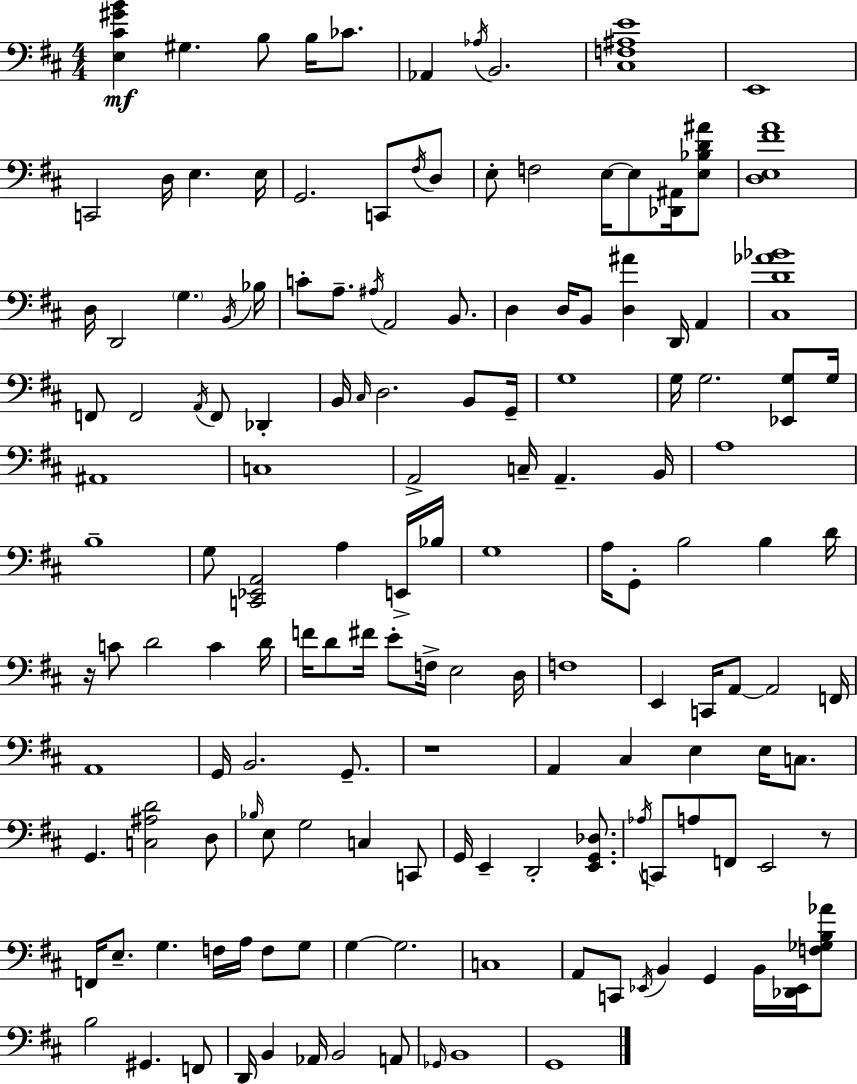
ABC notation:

X:1
T:
M:4/4
L:1/8
K:D clef=bass
!mf![E,C^GB]2 ^G,3 B, B,/2 _C3/2 | _A,,2 {/_A,/2} B,,6 | [C,=F,^A,E]8 | E,,8 |
=C,,4 D,/2 E,3 E,/2 | G,,6 =C,, {/F,/2} D, | .E, =F,4 E,/2- E, [_D,,^A,,]/2 [E,_B,=D^A] | [D,E,FA]8 |
D,/2 D,,4 G,3 {/B,,/2} _B,/2 | .=C !tenuto!A,3/2 {/^A,/2} =A,,4 B,,3/2 | D,2 D,/2 B,, [D,^A]2 D,,/2 =A,,2 | [C,D_A_B]8 |
=F,, =F,,4 {/A,,/2} =F,, ._D,,2 | B,,/2 {C,/2} D,6 B,, !tenuto!G,,/2 | G,8 | G,/2 G,6 [_E,,G,] G,/2 |
^A,,8 | =C,8 | !accent!A,,4 !tenuto!=C,/2 !tenuto!A,,3 B,,/2 | A,8 |
!tenuto!B,8 | G, [=C,,_E,,A,,]4 A,2 !accent!=E,,/2 _B,/2 | G,8 | A,/2 .G,, B,4 B,2 D/2 |
z/2 =C D4 =C2 D/2 | =F/2 D ^F/2 .E !accent!=F,/2 E,4 D,/2 | =F,8 | E,,2 =C,,/2 A,,- A,,4 =F,,/2 |
A,,8 | G,,/2 B,,6 !tenuto!G,,3/2 | z8 | A,,2 C,2 E,2 E,/2 =C,3/2 |
G,,3 [=C,^A,D]4 D, | {_B,/2} E, G,4 =C,2 =C,, | G,,/2 !tenuto!E,,2 .D,,4 [E,,G,,_D,]3/2 | {/_A,/2} =C,, =A, =F,, E,,4 z |
=F,,/2 !tenuto!E,3/2 G,3 =F,/2 A,/2 =F, G, | G,2- G,6 | =C,8 | A,, =C,, {/_E,,/2} B,,2 G,,2 B,,/2 [_D,,_E,,]/2 [=F,_G,B,_A] |
B,4 ^G,,3 =F,, | D,,/2 B,,2 _A,,/2 B,,4 =A,, | {_G,,/2} B,,8 | G,,8 |]